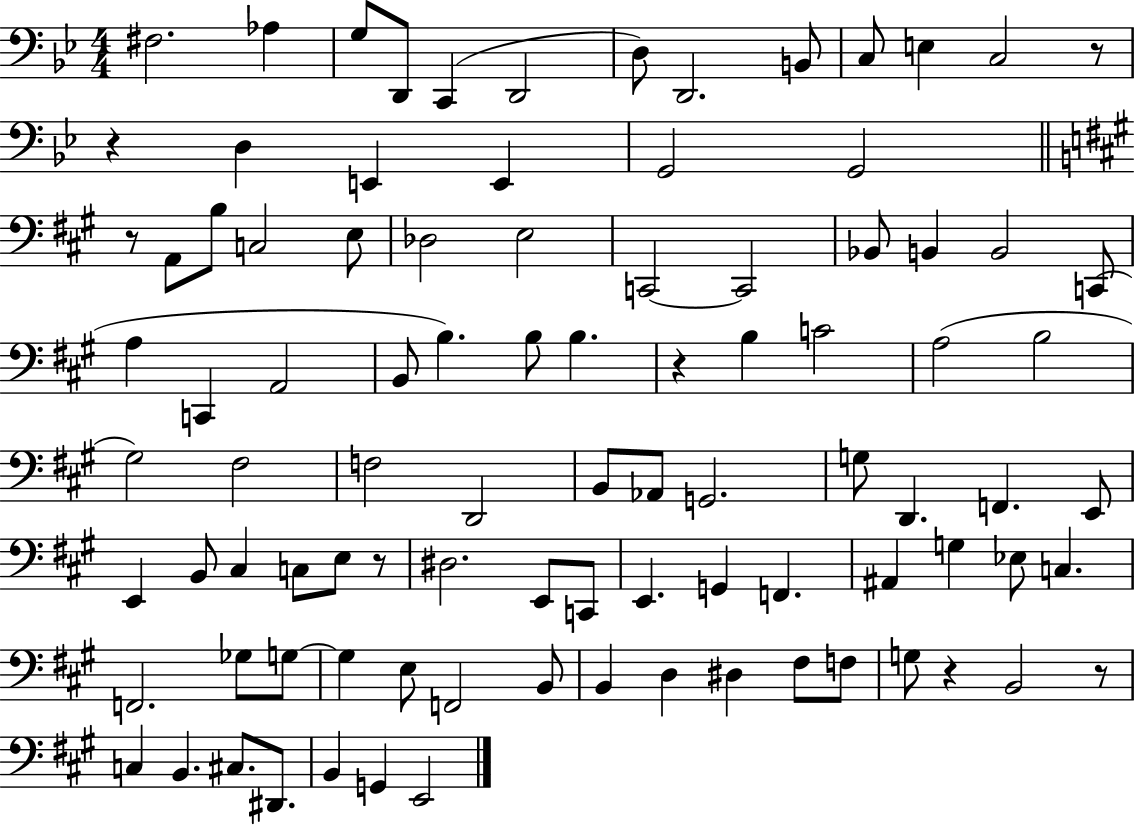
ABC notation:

X:1
T:
M:4/4
L:1/8
K:Bb clef=bass
^F,6 _A,2 | G, D,, (C,,2 D,,4 | D,) D,,6 =B,, | C, =E,2 C,4 z |
z2 D,2 =E,,2 =E,,2 | G,,4 G,,4 ||
K:A clef=bass
z A,, B, =C,4 E, | _D,4 E,4 | =C,,4- =C,,4 | _B,, =B,,2 =B,,4 (=C,, |
A,2 =C,,2 A,,4 | B,, B,3) B, B,3 | z2 B,2 =C4 | (A,4 B,4 |
G,4) F,4 | =F,4 D,,4 | B,, _A,, =G,,6 | =G, D,,3 =F,,3 E,, |
E,,2 B,, C,2 =C, E, z | ^D,6 E,, =C,, | E,,3 =G,,2 =F,,3 | ^A,,2 =G,2 _E, =C,3 |
=F,,6 _G, =G,- | =G,2 E, =F,,4 B,, | B,,2 D,2 ^D,2 F, =F, | =G, z2 B,,4 z |
=C,2 B,,3 ^C,3/2 ^D,,3/2 | B,,2 =G,,2 E,,4 |]